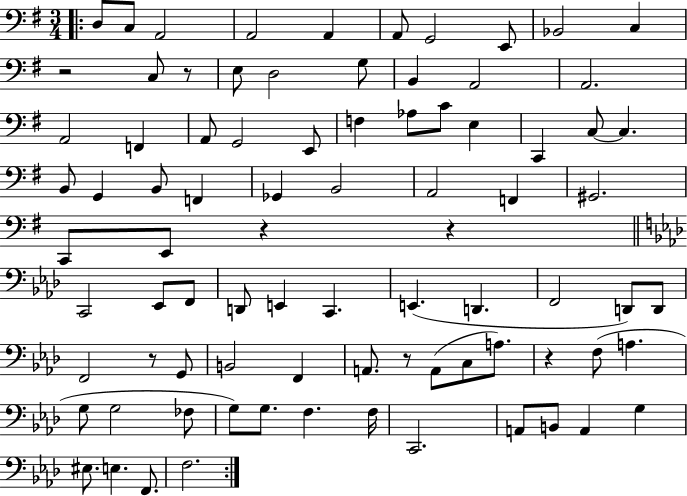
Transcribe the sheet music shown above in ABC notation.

X:1
T:
M:3/4
L:1/8
K:G clef=bass
|: D, C, A,,4 | A,,4 A,,2 | A,, G,,4 E,, | _B,,4 C,2 |
z4 C, z | E, D,4 G, | B,,2 A,,4 | A,,6 |
A,,4 =F,,2 | A,, G,,4 E,, | =F,2 _A, C E,2 | C,,2 C,- C,3 |
B,, G,,2 B,, =F,,2 | _G,,2 B,,4 | A,,4 =F,,2 | ^G,,6 |
C,, E,, z2 z2 ||
K:Fm clef=bass
C,,4 E,, F,, | =D,, =E,,2 C,,3 | (=E,,3 =D,,3 | F,,4 =D,,) =D,, |
F,,4 z G,, | =B,,4 F,,2 | =A,,3/2 z (=A,, C, =A,3/2) | z2 (F, =A,3 |
G, G,4 _F, | G,) G,3/2 F,3 F,/2 | C,,6 | =A,, =B,, =A,,2 G,2 |
^E,3/2 =E,3 F,,3/2 | F,6 :|